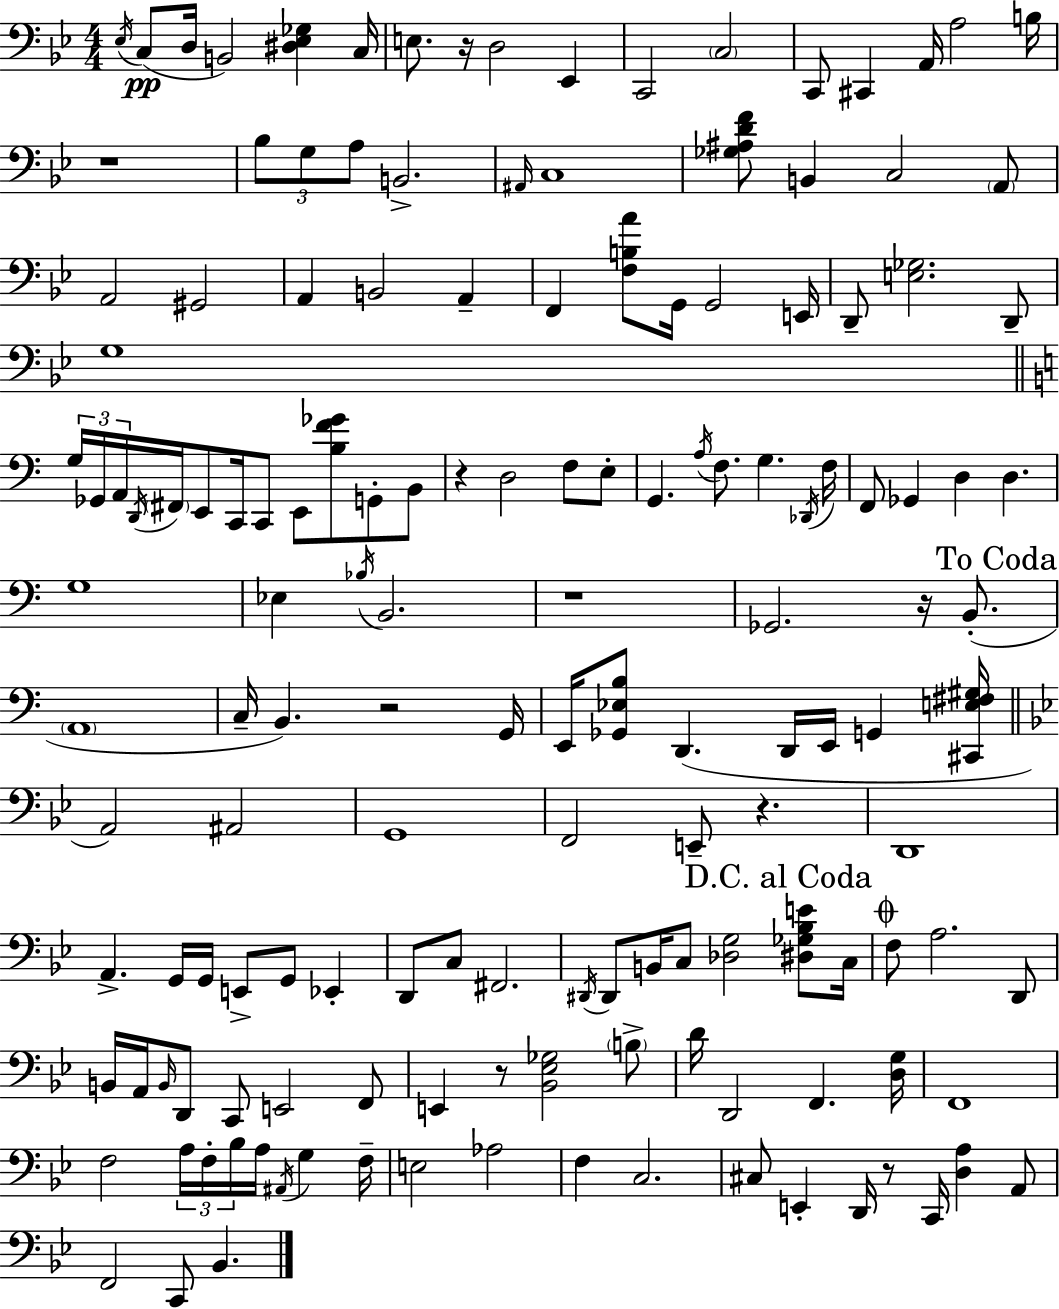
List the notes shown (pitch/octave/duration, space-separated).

{Eb3/s} C3/e D3/s B2/h [D#3,Eb3,Gb3]/q C3/s E3/e. R/s D3/h Eb2/q C2/h C3/h C2/e C#2/q A2/s A3/h B3/s R/w 3(Bb3/e G3/e A3/e) B2/h. {A#2/s} C3/w [Gb3,A#3,D4,F4]/e B2/q C3/h A2/e A2/h G#2/h A2/q B2/h A2/q F2/q [F3,B3,A4]/e G2/s G2/h E2/s D2/e [E3,Gb3]/h. D2/e G3/w 3(G3/s Gb2/s A2/s) {D2/s} F#2/s E2/e C2/s C2/e E2/e [B3,F4,Gb4]/e G2/e B2/e R/q D3/h F3/e E3/e G2/q. {A3/s} F3/e. G3/q. {Db2/s} F3/s F2/e Gb2/q D3/q D3/q. G3/w Eb3/q {Bb3/s} B2/h. R/w Gb2/h. R/s B2/e. A2/w C3/s B2/q. R/h G2/s E2/s [Gb2,Eb3,B3]/e D2/q. D2/s E2/s G2/q [C#2,E3,F#3,G#3]/s A2/h A#2/h G2/w F2/h E2/e R/q. D2/w A2/q. G2/s G2/s E2/e G2/e Eb2/q D2/e C3/e F#2/h. {D#2/s} D#2/e B2/s C3/e [Db3,G3]/h [D#3,Gb3,Bb3,E4]/e C3/s F3/e A3/h. D2/e B2/s A2/s {B2/s} D2/e C2/e E2/h F2/e E2/q R/e [Bb2,Eb3,Gb3]/h B3/e D4/s D2/h F2/q. [D3,G3]/s F2/w F3/h 3(A3/s F3/s Bb3/s) A3/s {A#2/s} G3/q F3/s E3/h Ab3/h F3/q C3/h. C#3/e E2/q D2/s R/e C2/s [D3,A3]/q A2/e F2/h C2/e Bb2/q.